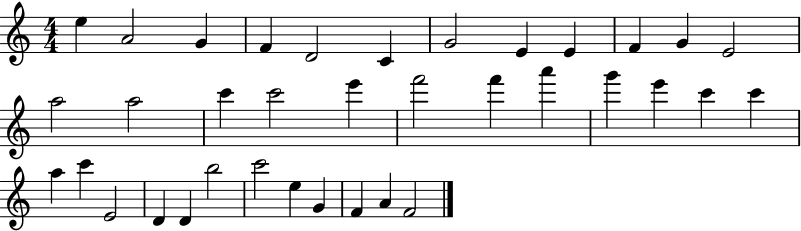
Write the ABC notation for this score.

X:1
T:
M:4/4
L:1/8
K:C
e2 A4 G2 | F2 D4 C2 | G4 E2 E2 | F2 G2 E4 |
a4 a4 | c'2 c'4 e'2 | f'4 f'2 a'2 | g'2 e'2 c'2 c'2 |
a2 c'2 E4 | D2 D2 b4 | c'4 e2 G2 | F2 A2 F4 |]